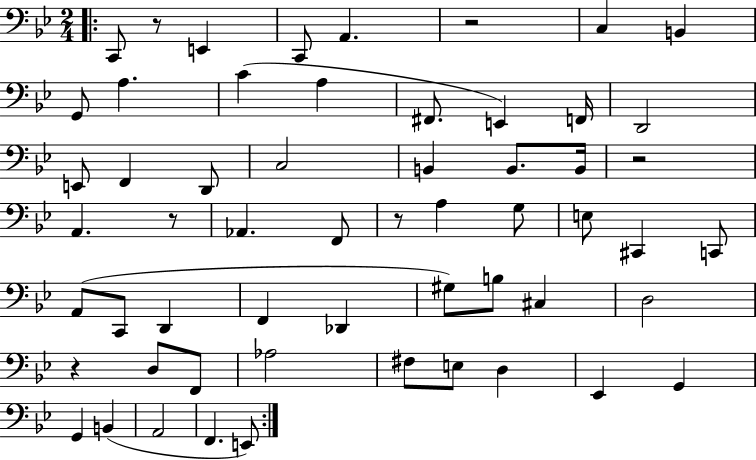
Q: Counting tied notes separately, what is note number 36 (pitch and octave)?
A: B3